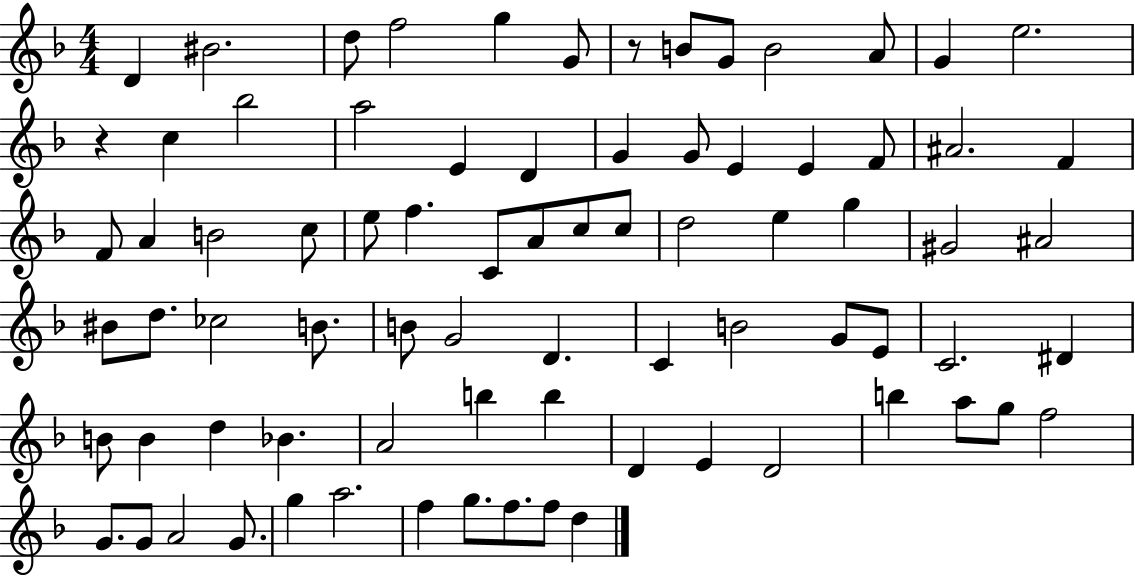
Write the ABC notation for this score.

X:1
T:
M:4/4
L:1/8
K:F
D2 ^B6 | d f4 g2 G | z =B G =B4 A | G2 e6 |
z2 c2 b4 | a4 E2 D2 | G2 G E2 E2 F | ^A6 F2 |
F A2 =B4 c | e f3 C A c c | d4 e2 g2 | ^G4 ^A4 |
^B d3/2 _c4 =B3/2 | =B G4 D3 | C2 =B4 G E | C6 ^D2 |
=B =B2 d2 _B3 | A4 =b2 =b2 | D2 E2 D4 | =b2 a g f4 |
G3/2 G A4 G3/2 | g2 a6 | f2 g3/2 f3/2 f d2 |]